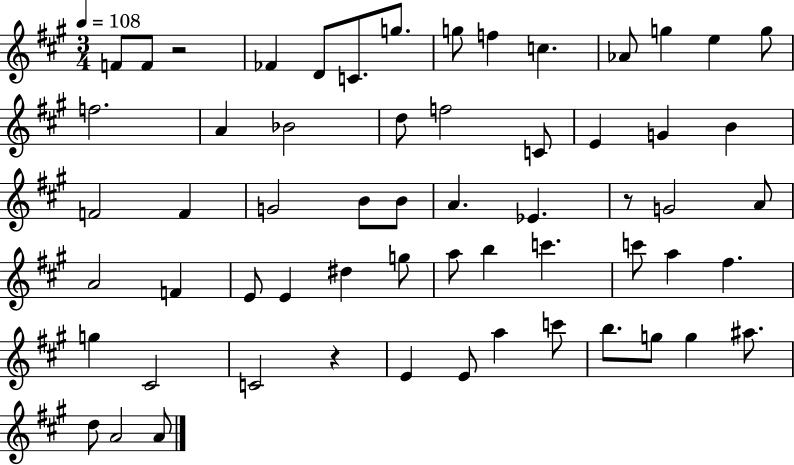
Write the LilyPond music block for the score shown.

{
  \clef treble
  \numericTimeSignature
  \time 3/4
  \key a \major
  \tempo 4 = 108
  f'8 f'8 r2 | fes'4 d'8 c'8. g''8. | g''8 f''4 c''4. | aes'8 g''4 e''4 g''8 | \break f''2. | a'4 bes'2 | d''8 f''2 c'8 | e'4 g'4 b'4 | \break f'2 f'4 | g'2 b'8 b'8 | a'4. ees'4. | r8 g'2 a'8 | \break a'2 f'4 | e'8 e'4 dis''4 g''8 | a''8 b''4 c'''4. | c'''8 a''4 fis''4. | \break g''4 cis'2 | c'2 r4 | e'4 e'8 a''4 c'''8 | b''8. g''8 g''4 ais''8. | \break d''8 a'2 a'8 | \bar "|."
}